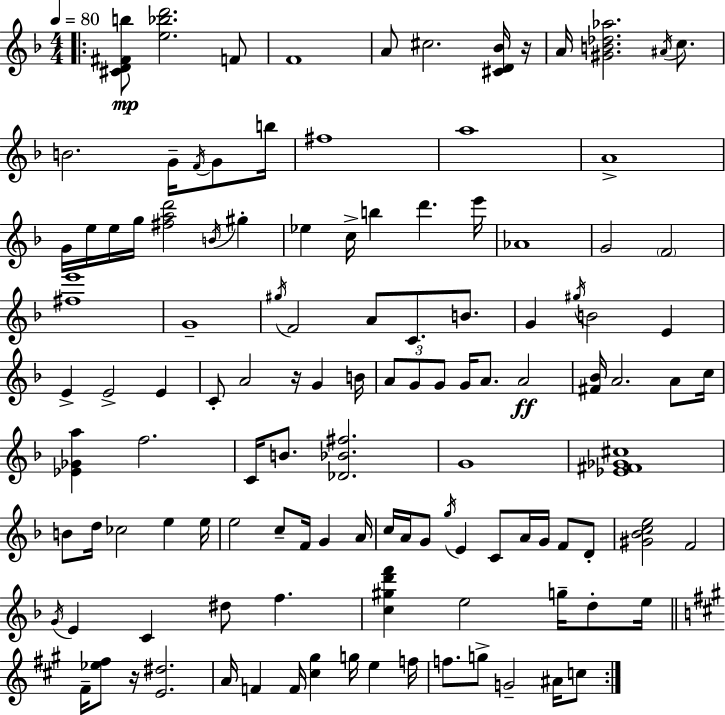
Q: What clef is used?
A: treble